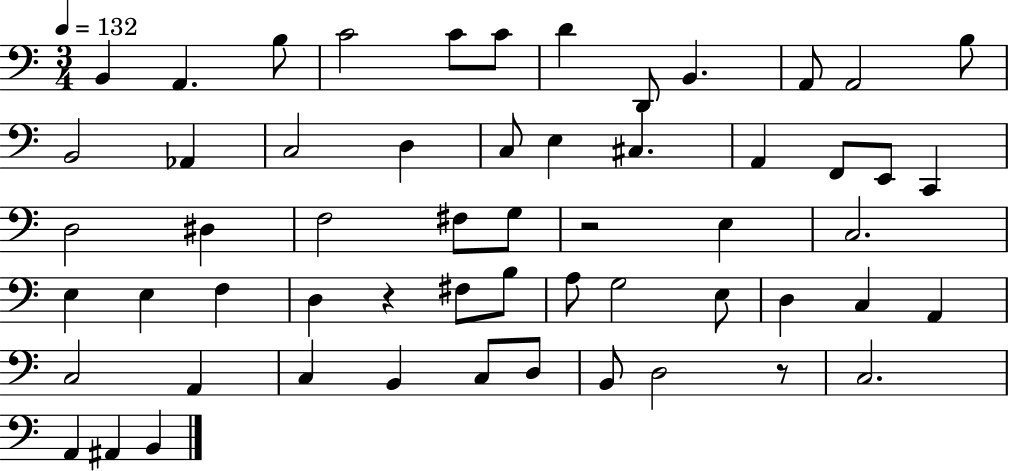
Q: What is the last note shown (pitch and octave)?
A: B2